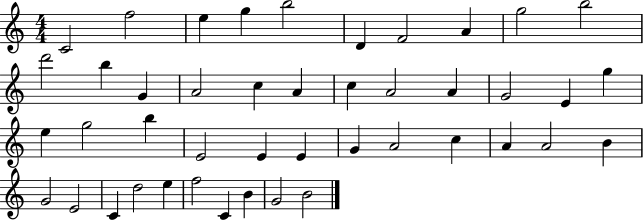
X:1
T:
M:4/4
L:1/8
K:C
C4 f4 | e2 g2 b4 | D2 F4 A2 | g4 b4 |
d'4 b2 G2 | A4 c2 A2 | c2 A4 A2 | G4 E2 g2 |
e2 g4 b2 | E4 E2 E2 | G2 A4 c2 | A2 A4 B2 |
G4 E4 | C2 d4 e2 | f4 C2 B2 | G4 B4 |]